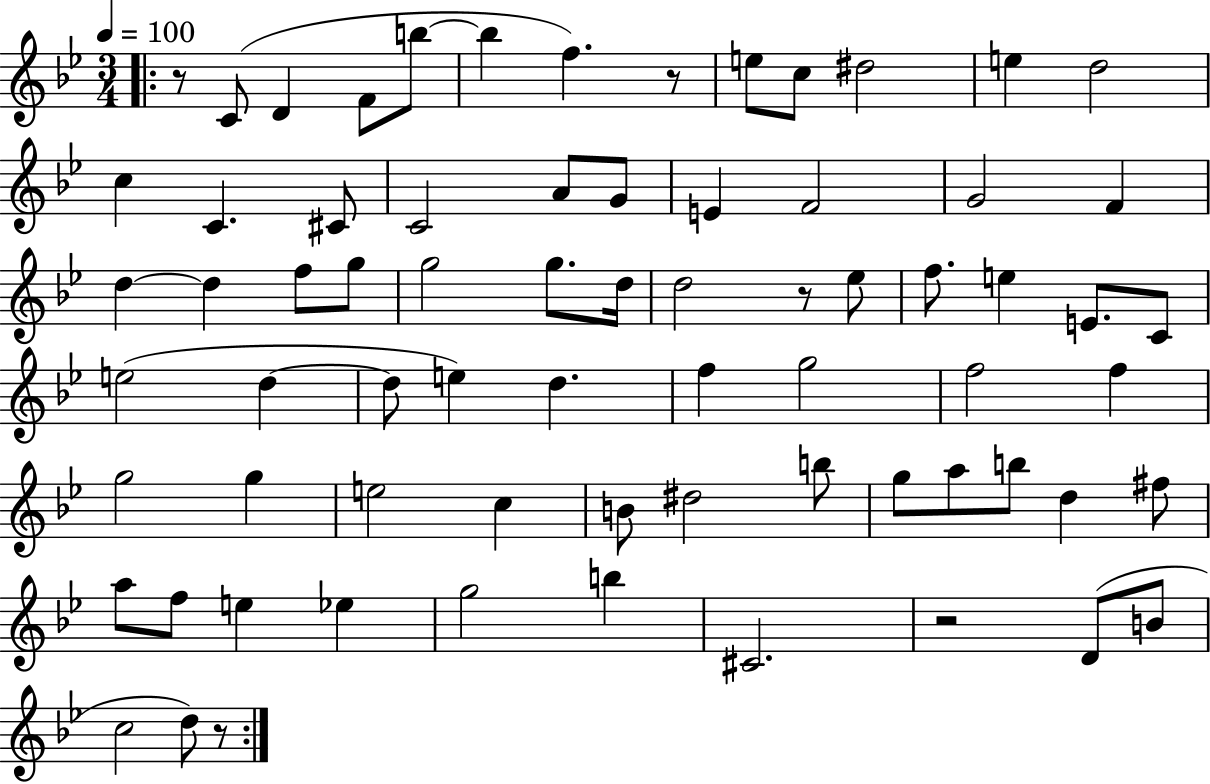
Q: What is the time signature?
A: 3/4